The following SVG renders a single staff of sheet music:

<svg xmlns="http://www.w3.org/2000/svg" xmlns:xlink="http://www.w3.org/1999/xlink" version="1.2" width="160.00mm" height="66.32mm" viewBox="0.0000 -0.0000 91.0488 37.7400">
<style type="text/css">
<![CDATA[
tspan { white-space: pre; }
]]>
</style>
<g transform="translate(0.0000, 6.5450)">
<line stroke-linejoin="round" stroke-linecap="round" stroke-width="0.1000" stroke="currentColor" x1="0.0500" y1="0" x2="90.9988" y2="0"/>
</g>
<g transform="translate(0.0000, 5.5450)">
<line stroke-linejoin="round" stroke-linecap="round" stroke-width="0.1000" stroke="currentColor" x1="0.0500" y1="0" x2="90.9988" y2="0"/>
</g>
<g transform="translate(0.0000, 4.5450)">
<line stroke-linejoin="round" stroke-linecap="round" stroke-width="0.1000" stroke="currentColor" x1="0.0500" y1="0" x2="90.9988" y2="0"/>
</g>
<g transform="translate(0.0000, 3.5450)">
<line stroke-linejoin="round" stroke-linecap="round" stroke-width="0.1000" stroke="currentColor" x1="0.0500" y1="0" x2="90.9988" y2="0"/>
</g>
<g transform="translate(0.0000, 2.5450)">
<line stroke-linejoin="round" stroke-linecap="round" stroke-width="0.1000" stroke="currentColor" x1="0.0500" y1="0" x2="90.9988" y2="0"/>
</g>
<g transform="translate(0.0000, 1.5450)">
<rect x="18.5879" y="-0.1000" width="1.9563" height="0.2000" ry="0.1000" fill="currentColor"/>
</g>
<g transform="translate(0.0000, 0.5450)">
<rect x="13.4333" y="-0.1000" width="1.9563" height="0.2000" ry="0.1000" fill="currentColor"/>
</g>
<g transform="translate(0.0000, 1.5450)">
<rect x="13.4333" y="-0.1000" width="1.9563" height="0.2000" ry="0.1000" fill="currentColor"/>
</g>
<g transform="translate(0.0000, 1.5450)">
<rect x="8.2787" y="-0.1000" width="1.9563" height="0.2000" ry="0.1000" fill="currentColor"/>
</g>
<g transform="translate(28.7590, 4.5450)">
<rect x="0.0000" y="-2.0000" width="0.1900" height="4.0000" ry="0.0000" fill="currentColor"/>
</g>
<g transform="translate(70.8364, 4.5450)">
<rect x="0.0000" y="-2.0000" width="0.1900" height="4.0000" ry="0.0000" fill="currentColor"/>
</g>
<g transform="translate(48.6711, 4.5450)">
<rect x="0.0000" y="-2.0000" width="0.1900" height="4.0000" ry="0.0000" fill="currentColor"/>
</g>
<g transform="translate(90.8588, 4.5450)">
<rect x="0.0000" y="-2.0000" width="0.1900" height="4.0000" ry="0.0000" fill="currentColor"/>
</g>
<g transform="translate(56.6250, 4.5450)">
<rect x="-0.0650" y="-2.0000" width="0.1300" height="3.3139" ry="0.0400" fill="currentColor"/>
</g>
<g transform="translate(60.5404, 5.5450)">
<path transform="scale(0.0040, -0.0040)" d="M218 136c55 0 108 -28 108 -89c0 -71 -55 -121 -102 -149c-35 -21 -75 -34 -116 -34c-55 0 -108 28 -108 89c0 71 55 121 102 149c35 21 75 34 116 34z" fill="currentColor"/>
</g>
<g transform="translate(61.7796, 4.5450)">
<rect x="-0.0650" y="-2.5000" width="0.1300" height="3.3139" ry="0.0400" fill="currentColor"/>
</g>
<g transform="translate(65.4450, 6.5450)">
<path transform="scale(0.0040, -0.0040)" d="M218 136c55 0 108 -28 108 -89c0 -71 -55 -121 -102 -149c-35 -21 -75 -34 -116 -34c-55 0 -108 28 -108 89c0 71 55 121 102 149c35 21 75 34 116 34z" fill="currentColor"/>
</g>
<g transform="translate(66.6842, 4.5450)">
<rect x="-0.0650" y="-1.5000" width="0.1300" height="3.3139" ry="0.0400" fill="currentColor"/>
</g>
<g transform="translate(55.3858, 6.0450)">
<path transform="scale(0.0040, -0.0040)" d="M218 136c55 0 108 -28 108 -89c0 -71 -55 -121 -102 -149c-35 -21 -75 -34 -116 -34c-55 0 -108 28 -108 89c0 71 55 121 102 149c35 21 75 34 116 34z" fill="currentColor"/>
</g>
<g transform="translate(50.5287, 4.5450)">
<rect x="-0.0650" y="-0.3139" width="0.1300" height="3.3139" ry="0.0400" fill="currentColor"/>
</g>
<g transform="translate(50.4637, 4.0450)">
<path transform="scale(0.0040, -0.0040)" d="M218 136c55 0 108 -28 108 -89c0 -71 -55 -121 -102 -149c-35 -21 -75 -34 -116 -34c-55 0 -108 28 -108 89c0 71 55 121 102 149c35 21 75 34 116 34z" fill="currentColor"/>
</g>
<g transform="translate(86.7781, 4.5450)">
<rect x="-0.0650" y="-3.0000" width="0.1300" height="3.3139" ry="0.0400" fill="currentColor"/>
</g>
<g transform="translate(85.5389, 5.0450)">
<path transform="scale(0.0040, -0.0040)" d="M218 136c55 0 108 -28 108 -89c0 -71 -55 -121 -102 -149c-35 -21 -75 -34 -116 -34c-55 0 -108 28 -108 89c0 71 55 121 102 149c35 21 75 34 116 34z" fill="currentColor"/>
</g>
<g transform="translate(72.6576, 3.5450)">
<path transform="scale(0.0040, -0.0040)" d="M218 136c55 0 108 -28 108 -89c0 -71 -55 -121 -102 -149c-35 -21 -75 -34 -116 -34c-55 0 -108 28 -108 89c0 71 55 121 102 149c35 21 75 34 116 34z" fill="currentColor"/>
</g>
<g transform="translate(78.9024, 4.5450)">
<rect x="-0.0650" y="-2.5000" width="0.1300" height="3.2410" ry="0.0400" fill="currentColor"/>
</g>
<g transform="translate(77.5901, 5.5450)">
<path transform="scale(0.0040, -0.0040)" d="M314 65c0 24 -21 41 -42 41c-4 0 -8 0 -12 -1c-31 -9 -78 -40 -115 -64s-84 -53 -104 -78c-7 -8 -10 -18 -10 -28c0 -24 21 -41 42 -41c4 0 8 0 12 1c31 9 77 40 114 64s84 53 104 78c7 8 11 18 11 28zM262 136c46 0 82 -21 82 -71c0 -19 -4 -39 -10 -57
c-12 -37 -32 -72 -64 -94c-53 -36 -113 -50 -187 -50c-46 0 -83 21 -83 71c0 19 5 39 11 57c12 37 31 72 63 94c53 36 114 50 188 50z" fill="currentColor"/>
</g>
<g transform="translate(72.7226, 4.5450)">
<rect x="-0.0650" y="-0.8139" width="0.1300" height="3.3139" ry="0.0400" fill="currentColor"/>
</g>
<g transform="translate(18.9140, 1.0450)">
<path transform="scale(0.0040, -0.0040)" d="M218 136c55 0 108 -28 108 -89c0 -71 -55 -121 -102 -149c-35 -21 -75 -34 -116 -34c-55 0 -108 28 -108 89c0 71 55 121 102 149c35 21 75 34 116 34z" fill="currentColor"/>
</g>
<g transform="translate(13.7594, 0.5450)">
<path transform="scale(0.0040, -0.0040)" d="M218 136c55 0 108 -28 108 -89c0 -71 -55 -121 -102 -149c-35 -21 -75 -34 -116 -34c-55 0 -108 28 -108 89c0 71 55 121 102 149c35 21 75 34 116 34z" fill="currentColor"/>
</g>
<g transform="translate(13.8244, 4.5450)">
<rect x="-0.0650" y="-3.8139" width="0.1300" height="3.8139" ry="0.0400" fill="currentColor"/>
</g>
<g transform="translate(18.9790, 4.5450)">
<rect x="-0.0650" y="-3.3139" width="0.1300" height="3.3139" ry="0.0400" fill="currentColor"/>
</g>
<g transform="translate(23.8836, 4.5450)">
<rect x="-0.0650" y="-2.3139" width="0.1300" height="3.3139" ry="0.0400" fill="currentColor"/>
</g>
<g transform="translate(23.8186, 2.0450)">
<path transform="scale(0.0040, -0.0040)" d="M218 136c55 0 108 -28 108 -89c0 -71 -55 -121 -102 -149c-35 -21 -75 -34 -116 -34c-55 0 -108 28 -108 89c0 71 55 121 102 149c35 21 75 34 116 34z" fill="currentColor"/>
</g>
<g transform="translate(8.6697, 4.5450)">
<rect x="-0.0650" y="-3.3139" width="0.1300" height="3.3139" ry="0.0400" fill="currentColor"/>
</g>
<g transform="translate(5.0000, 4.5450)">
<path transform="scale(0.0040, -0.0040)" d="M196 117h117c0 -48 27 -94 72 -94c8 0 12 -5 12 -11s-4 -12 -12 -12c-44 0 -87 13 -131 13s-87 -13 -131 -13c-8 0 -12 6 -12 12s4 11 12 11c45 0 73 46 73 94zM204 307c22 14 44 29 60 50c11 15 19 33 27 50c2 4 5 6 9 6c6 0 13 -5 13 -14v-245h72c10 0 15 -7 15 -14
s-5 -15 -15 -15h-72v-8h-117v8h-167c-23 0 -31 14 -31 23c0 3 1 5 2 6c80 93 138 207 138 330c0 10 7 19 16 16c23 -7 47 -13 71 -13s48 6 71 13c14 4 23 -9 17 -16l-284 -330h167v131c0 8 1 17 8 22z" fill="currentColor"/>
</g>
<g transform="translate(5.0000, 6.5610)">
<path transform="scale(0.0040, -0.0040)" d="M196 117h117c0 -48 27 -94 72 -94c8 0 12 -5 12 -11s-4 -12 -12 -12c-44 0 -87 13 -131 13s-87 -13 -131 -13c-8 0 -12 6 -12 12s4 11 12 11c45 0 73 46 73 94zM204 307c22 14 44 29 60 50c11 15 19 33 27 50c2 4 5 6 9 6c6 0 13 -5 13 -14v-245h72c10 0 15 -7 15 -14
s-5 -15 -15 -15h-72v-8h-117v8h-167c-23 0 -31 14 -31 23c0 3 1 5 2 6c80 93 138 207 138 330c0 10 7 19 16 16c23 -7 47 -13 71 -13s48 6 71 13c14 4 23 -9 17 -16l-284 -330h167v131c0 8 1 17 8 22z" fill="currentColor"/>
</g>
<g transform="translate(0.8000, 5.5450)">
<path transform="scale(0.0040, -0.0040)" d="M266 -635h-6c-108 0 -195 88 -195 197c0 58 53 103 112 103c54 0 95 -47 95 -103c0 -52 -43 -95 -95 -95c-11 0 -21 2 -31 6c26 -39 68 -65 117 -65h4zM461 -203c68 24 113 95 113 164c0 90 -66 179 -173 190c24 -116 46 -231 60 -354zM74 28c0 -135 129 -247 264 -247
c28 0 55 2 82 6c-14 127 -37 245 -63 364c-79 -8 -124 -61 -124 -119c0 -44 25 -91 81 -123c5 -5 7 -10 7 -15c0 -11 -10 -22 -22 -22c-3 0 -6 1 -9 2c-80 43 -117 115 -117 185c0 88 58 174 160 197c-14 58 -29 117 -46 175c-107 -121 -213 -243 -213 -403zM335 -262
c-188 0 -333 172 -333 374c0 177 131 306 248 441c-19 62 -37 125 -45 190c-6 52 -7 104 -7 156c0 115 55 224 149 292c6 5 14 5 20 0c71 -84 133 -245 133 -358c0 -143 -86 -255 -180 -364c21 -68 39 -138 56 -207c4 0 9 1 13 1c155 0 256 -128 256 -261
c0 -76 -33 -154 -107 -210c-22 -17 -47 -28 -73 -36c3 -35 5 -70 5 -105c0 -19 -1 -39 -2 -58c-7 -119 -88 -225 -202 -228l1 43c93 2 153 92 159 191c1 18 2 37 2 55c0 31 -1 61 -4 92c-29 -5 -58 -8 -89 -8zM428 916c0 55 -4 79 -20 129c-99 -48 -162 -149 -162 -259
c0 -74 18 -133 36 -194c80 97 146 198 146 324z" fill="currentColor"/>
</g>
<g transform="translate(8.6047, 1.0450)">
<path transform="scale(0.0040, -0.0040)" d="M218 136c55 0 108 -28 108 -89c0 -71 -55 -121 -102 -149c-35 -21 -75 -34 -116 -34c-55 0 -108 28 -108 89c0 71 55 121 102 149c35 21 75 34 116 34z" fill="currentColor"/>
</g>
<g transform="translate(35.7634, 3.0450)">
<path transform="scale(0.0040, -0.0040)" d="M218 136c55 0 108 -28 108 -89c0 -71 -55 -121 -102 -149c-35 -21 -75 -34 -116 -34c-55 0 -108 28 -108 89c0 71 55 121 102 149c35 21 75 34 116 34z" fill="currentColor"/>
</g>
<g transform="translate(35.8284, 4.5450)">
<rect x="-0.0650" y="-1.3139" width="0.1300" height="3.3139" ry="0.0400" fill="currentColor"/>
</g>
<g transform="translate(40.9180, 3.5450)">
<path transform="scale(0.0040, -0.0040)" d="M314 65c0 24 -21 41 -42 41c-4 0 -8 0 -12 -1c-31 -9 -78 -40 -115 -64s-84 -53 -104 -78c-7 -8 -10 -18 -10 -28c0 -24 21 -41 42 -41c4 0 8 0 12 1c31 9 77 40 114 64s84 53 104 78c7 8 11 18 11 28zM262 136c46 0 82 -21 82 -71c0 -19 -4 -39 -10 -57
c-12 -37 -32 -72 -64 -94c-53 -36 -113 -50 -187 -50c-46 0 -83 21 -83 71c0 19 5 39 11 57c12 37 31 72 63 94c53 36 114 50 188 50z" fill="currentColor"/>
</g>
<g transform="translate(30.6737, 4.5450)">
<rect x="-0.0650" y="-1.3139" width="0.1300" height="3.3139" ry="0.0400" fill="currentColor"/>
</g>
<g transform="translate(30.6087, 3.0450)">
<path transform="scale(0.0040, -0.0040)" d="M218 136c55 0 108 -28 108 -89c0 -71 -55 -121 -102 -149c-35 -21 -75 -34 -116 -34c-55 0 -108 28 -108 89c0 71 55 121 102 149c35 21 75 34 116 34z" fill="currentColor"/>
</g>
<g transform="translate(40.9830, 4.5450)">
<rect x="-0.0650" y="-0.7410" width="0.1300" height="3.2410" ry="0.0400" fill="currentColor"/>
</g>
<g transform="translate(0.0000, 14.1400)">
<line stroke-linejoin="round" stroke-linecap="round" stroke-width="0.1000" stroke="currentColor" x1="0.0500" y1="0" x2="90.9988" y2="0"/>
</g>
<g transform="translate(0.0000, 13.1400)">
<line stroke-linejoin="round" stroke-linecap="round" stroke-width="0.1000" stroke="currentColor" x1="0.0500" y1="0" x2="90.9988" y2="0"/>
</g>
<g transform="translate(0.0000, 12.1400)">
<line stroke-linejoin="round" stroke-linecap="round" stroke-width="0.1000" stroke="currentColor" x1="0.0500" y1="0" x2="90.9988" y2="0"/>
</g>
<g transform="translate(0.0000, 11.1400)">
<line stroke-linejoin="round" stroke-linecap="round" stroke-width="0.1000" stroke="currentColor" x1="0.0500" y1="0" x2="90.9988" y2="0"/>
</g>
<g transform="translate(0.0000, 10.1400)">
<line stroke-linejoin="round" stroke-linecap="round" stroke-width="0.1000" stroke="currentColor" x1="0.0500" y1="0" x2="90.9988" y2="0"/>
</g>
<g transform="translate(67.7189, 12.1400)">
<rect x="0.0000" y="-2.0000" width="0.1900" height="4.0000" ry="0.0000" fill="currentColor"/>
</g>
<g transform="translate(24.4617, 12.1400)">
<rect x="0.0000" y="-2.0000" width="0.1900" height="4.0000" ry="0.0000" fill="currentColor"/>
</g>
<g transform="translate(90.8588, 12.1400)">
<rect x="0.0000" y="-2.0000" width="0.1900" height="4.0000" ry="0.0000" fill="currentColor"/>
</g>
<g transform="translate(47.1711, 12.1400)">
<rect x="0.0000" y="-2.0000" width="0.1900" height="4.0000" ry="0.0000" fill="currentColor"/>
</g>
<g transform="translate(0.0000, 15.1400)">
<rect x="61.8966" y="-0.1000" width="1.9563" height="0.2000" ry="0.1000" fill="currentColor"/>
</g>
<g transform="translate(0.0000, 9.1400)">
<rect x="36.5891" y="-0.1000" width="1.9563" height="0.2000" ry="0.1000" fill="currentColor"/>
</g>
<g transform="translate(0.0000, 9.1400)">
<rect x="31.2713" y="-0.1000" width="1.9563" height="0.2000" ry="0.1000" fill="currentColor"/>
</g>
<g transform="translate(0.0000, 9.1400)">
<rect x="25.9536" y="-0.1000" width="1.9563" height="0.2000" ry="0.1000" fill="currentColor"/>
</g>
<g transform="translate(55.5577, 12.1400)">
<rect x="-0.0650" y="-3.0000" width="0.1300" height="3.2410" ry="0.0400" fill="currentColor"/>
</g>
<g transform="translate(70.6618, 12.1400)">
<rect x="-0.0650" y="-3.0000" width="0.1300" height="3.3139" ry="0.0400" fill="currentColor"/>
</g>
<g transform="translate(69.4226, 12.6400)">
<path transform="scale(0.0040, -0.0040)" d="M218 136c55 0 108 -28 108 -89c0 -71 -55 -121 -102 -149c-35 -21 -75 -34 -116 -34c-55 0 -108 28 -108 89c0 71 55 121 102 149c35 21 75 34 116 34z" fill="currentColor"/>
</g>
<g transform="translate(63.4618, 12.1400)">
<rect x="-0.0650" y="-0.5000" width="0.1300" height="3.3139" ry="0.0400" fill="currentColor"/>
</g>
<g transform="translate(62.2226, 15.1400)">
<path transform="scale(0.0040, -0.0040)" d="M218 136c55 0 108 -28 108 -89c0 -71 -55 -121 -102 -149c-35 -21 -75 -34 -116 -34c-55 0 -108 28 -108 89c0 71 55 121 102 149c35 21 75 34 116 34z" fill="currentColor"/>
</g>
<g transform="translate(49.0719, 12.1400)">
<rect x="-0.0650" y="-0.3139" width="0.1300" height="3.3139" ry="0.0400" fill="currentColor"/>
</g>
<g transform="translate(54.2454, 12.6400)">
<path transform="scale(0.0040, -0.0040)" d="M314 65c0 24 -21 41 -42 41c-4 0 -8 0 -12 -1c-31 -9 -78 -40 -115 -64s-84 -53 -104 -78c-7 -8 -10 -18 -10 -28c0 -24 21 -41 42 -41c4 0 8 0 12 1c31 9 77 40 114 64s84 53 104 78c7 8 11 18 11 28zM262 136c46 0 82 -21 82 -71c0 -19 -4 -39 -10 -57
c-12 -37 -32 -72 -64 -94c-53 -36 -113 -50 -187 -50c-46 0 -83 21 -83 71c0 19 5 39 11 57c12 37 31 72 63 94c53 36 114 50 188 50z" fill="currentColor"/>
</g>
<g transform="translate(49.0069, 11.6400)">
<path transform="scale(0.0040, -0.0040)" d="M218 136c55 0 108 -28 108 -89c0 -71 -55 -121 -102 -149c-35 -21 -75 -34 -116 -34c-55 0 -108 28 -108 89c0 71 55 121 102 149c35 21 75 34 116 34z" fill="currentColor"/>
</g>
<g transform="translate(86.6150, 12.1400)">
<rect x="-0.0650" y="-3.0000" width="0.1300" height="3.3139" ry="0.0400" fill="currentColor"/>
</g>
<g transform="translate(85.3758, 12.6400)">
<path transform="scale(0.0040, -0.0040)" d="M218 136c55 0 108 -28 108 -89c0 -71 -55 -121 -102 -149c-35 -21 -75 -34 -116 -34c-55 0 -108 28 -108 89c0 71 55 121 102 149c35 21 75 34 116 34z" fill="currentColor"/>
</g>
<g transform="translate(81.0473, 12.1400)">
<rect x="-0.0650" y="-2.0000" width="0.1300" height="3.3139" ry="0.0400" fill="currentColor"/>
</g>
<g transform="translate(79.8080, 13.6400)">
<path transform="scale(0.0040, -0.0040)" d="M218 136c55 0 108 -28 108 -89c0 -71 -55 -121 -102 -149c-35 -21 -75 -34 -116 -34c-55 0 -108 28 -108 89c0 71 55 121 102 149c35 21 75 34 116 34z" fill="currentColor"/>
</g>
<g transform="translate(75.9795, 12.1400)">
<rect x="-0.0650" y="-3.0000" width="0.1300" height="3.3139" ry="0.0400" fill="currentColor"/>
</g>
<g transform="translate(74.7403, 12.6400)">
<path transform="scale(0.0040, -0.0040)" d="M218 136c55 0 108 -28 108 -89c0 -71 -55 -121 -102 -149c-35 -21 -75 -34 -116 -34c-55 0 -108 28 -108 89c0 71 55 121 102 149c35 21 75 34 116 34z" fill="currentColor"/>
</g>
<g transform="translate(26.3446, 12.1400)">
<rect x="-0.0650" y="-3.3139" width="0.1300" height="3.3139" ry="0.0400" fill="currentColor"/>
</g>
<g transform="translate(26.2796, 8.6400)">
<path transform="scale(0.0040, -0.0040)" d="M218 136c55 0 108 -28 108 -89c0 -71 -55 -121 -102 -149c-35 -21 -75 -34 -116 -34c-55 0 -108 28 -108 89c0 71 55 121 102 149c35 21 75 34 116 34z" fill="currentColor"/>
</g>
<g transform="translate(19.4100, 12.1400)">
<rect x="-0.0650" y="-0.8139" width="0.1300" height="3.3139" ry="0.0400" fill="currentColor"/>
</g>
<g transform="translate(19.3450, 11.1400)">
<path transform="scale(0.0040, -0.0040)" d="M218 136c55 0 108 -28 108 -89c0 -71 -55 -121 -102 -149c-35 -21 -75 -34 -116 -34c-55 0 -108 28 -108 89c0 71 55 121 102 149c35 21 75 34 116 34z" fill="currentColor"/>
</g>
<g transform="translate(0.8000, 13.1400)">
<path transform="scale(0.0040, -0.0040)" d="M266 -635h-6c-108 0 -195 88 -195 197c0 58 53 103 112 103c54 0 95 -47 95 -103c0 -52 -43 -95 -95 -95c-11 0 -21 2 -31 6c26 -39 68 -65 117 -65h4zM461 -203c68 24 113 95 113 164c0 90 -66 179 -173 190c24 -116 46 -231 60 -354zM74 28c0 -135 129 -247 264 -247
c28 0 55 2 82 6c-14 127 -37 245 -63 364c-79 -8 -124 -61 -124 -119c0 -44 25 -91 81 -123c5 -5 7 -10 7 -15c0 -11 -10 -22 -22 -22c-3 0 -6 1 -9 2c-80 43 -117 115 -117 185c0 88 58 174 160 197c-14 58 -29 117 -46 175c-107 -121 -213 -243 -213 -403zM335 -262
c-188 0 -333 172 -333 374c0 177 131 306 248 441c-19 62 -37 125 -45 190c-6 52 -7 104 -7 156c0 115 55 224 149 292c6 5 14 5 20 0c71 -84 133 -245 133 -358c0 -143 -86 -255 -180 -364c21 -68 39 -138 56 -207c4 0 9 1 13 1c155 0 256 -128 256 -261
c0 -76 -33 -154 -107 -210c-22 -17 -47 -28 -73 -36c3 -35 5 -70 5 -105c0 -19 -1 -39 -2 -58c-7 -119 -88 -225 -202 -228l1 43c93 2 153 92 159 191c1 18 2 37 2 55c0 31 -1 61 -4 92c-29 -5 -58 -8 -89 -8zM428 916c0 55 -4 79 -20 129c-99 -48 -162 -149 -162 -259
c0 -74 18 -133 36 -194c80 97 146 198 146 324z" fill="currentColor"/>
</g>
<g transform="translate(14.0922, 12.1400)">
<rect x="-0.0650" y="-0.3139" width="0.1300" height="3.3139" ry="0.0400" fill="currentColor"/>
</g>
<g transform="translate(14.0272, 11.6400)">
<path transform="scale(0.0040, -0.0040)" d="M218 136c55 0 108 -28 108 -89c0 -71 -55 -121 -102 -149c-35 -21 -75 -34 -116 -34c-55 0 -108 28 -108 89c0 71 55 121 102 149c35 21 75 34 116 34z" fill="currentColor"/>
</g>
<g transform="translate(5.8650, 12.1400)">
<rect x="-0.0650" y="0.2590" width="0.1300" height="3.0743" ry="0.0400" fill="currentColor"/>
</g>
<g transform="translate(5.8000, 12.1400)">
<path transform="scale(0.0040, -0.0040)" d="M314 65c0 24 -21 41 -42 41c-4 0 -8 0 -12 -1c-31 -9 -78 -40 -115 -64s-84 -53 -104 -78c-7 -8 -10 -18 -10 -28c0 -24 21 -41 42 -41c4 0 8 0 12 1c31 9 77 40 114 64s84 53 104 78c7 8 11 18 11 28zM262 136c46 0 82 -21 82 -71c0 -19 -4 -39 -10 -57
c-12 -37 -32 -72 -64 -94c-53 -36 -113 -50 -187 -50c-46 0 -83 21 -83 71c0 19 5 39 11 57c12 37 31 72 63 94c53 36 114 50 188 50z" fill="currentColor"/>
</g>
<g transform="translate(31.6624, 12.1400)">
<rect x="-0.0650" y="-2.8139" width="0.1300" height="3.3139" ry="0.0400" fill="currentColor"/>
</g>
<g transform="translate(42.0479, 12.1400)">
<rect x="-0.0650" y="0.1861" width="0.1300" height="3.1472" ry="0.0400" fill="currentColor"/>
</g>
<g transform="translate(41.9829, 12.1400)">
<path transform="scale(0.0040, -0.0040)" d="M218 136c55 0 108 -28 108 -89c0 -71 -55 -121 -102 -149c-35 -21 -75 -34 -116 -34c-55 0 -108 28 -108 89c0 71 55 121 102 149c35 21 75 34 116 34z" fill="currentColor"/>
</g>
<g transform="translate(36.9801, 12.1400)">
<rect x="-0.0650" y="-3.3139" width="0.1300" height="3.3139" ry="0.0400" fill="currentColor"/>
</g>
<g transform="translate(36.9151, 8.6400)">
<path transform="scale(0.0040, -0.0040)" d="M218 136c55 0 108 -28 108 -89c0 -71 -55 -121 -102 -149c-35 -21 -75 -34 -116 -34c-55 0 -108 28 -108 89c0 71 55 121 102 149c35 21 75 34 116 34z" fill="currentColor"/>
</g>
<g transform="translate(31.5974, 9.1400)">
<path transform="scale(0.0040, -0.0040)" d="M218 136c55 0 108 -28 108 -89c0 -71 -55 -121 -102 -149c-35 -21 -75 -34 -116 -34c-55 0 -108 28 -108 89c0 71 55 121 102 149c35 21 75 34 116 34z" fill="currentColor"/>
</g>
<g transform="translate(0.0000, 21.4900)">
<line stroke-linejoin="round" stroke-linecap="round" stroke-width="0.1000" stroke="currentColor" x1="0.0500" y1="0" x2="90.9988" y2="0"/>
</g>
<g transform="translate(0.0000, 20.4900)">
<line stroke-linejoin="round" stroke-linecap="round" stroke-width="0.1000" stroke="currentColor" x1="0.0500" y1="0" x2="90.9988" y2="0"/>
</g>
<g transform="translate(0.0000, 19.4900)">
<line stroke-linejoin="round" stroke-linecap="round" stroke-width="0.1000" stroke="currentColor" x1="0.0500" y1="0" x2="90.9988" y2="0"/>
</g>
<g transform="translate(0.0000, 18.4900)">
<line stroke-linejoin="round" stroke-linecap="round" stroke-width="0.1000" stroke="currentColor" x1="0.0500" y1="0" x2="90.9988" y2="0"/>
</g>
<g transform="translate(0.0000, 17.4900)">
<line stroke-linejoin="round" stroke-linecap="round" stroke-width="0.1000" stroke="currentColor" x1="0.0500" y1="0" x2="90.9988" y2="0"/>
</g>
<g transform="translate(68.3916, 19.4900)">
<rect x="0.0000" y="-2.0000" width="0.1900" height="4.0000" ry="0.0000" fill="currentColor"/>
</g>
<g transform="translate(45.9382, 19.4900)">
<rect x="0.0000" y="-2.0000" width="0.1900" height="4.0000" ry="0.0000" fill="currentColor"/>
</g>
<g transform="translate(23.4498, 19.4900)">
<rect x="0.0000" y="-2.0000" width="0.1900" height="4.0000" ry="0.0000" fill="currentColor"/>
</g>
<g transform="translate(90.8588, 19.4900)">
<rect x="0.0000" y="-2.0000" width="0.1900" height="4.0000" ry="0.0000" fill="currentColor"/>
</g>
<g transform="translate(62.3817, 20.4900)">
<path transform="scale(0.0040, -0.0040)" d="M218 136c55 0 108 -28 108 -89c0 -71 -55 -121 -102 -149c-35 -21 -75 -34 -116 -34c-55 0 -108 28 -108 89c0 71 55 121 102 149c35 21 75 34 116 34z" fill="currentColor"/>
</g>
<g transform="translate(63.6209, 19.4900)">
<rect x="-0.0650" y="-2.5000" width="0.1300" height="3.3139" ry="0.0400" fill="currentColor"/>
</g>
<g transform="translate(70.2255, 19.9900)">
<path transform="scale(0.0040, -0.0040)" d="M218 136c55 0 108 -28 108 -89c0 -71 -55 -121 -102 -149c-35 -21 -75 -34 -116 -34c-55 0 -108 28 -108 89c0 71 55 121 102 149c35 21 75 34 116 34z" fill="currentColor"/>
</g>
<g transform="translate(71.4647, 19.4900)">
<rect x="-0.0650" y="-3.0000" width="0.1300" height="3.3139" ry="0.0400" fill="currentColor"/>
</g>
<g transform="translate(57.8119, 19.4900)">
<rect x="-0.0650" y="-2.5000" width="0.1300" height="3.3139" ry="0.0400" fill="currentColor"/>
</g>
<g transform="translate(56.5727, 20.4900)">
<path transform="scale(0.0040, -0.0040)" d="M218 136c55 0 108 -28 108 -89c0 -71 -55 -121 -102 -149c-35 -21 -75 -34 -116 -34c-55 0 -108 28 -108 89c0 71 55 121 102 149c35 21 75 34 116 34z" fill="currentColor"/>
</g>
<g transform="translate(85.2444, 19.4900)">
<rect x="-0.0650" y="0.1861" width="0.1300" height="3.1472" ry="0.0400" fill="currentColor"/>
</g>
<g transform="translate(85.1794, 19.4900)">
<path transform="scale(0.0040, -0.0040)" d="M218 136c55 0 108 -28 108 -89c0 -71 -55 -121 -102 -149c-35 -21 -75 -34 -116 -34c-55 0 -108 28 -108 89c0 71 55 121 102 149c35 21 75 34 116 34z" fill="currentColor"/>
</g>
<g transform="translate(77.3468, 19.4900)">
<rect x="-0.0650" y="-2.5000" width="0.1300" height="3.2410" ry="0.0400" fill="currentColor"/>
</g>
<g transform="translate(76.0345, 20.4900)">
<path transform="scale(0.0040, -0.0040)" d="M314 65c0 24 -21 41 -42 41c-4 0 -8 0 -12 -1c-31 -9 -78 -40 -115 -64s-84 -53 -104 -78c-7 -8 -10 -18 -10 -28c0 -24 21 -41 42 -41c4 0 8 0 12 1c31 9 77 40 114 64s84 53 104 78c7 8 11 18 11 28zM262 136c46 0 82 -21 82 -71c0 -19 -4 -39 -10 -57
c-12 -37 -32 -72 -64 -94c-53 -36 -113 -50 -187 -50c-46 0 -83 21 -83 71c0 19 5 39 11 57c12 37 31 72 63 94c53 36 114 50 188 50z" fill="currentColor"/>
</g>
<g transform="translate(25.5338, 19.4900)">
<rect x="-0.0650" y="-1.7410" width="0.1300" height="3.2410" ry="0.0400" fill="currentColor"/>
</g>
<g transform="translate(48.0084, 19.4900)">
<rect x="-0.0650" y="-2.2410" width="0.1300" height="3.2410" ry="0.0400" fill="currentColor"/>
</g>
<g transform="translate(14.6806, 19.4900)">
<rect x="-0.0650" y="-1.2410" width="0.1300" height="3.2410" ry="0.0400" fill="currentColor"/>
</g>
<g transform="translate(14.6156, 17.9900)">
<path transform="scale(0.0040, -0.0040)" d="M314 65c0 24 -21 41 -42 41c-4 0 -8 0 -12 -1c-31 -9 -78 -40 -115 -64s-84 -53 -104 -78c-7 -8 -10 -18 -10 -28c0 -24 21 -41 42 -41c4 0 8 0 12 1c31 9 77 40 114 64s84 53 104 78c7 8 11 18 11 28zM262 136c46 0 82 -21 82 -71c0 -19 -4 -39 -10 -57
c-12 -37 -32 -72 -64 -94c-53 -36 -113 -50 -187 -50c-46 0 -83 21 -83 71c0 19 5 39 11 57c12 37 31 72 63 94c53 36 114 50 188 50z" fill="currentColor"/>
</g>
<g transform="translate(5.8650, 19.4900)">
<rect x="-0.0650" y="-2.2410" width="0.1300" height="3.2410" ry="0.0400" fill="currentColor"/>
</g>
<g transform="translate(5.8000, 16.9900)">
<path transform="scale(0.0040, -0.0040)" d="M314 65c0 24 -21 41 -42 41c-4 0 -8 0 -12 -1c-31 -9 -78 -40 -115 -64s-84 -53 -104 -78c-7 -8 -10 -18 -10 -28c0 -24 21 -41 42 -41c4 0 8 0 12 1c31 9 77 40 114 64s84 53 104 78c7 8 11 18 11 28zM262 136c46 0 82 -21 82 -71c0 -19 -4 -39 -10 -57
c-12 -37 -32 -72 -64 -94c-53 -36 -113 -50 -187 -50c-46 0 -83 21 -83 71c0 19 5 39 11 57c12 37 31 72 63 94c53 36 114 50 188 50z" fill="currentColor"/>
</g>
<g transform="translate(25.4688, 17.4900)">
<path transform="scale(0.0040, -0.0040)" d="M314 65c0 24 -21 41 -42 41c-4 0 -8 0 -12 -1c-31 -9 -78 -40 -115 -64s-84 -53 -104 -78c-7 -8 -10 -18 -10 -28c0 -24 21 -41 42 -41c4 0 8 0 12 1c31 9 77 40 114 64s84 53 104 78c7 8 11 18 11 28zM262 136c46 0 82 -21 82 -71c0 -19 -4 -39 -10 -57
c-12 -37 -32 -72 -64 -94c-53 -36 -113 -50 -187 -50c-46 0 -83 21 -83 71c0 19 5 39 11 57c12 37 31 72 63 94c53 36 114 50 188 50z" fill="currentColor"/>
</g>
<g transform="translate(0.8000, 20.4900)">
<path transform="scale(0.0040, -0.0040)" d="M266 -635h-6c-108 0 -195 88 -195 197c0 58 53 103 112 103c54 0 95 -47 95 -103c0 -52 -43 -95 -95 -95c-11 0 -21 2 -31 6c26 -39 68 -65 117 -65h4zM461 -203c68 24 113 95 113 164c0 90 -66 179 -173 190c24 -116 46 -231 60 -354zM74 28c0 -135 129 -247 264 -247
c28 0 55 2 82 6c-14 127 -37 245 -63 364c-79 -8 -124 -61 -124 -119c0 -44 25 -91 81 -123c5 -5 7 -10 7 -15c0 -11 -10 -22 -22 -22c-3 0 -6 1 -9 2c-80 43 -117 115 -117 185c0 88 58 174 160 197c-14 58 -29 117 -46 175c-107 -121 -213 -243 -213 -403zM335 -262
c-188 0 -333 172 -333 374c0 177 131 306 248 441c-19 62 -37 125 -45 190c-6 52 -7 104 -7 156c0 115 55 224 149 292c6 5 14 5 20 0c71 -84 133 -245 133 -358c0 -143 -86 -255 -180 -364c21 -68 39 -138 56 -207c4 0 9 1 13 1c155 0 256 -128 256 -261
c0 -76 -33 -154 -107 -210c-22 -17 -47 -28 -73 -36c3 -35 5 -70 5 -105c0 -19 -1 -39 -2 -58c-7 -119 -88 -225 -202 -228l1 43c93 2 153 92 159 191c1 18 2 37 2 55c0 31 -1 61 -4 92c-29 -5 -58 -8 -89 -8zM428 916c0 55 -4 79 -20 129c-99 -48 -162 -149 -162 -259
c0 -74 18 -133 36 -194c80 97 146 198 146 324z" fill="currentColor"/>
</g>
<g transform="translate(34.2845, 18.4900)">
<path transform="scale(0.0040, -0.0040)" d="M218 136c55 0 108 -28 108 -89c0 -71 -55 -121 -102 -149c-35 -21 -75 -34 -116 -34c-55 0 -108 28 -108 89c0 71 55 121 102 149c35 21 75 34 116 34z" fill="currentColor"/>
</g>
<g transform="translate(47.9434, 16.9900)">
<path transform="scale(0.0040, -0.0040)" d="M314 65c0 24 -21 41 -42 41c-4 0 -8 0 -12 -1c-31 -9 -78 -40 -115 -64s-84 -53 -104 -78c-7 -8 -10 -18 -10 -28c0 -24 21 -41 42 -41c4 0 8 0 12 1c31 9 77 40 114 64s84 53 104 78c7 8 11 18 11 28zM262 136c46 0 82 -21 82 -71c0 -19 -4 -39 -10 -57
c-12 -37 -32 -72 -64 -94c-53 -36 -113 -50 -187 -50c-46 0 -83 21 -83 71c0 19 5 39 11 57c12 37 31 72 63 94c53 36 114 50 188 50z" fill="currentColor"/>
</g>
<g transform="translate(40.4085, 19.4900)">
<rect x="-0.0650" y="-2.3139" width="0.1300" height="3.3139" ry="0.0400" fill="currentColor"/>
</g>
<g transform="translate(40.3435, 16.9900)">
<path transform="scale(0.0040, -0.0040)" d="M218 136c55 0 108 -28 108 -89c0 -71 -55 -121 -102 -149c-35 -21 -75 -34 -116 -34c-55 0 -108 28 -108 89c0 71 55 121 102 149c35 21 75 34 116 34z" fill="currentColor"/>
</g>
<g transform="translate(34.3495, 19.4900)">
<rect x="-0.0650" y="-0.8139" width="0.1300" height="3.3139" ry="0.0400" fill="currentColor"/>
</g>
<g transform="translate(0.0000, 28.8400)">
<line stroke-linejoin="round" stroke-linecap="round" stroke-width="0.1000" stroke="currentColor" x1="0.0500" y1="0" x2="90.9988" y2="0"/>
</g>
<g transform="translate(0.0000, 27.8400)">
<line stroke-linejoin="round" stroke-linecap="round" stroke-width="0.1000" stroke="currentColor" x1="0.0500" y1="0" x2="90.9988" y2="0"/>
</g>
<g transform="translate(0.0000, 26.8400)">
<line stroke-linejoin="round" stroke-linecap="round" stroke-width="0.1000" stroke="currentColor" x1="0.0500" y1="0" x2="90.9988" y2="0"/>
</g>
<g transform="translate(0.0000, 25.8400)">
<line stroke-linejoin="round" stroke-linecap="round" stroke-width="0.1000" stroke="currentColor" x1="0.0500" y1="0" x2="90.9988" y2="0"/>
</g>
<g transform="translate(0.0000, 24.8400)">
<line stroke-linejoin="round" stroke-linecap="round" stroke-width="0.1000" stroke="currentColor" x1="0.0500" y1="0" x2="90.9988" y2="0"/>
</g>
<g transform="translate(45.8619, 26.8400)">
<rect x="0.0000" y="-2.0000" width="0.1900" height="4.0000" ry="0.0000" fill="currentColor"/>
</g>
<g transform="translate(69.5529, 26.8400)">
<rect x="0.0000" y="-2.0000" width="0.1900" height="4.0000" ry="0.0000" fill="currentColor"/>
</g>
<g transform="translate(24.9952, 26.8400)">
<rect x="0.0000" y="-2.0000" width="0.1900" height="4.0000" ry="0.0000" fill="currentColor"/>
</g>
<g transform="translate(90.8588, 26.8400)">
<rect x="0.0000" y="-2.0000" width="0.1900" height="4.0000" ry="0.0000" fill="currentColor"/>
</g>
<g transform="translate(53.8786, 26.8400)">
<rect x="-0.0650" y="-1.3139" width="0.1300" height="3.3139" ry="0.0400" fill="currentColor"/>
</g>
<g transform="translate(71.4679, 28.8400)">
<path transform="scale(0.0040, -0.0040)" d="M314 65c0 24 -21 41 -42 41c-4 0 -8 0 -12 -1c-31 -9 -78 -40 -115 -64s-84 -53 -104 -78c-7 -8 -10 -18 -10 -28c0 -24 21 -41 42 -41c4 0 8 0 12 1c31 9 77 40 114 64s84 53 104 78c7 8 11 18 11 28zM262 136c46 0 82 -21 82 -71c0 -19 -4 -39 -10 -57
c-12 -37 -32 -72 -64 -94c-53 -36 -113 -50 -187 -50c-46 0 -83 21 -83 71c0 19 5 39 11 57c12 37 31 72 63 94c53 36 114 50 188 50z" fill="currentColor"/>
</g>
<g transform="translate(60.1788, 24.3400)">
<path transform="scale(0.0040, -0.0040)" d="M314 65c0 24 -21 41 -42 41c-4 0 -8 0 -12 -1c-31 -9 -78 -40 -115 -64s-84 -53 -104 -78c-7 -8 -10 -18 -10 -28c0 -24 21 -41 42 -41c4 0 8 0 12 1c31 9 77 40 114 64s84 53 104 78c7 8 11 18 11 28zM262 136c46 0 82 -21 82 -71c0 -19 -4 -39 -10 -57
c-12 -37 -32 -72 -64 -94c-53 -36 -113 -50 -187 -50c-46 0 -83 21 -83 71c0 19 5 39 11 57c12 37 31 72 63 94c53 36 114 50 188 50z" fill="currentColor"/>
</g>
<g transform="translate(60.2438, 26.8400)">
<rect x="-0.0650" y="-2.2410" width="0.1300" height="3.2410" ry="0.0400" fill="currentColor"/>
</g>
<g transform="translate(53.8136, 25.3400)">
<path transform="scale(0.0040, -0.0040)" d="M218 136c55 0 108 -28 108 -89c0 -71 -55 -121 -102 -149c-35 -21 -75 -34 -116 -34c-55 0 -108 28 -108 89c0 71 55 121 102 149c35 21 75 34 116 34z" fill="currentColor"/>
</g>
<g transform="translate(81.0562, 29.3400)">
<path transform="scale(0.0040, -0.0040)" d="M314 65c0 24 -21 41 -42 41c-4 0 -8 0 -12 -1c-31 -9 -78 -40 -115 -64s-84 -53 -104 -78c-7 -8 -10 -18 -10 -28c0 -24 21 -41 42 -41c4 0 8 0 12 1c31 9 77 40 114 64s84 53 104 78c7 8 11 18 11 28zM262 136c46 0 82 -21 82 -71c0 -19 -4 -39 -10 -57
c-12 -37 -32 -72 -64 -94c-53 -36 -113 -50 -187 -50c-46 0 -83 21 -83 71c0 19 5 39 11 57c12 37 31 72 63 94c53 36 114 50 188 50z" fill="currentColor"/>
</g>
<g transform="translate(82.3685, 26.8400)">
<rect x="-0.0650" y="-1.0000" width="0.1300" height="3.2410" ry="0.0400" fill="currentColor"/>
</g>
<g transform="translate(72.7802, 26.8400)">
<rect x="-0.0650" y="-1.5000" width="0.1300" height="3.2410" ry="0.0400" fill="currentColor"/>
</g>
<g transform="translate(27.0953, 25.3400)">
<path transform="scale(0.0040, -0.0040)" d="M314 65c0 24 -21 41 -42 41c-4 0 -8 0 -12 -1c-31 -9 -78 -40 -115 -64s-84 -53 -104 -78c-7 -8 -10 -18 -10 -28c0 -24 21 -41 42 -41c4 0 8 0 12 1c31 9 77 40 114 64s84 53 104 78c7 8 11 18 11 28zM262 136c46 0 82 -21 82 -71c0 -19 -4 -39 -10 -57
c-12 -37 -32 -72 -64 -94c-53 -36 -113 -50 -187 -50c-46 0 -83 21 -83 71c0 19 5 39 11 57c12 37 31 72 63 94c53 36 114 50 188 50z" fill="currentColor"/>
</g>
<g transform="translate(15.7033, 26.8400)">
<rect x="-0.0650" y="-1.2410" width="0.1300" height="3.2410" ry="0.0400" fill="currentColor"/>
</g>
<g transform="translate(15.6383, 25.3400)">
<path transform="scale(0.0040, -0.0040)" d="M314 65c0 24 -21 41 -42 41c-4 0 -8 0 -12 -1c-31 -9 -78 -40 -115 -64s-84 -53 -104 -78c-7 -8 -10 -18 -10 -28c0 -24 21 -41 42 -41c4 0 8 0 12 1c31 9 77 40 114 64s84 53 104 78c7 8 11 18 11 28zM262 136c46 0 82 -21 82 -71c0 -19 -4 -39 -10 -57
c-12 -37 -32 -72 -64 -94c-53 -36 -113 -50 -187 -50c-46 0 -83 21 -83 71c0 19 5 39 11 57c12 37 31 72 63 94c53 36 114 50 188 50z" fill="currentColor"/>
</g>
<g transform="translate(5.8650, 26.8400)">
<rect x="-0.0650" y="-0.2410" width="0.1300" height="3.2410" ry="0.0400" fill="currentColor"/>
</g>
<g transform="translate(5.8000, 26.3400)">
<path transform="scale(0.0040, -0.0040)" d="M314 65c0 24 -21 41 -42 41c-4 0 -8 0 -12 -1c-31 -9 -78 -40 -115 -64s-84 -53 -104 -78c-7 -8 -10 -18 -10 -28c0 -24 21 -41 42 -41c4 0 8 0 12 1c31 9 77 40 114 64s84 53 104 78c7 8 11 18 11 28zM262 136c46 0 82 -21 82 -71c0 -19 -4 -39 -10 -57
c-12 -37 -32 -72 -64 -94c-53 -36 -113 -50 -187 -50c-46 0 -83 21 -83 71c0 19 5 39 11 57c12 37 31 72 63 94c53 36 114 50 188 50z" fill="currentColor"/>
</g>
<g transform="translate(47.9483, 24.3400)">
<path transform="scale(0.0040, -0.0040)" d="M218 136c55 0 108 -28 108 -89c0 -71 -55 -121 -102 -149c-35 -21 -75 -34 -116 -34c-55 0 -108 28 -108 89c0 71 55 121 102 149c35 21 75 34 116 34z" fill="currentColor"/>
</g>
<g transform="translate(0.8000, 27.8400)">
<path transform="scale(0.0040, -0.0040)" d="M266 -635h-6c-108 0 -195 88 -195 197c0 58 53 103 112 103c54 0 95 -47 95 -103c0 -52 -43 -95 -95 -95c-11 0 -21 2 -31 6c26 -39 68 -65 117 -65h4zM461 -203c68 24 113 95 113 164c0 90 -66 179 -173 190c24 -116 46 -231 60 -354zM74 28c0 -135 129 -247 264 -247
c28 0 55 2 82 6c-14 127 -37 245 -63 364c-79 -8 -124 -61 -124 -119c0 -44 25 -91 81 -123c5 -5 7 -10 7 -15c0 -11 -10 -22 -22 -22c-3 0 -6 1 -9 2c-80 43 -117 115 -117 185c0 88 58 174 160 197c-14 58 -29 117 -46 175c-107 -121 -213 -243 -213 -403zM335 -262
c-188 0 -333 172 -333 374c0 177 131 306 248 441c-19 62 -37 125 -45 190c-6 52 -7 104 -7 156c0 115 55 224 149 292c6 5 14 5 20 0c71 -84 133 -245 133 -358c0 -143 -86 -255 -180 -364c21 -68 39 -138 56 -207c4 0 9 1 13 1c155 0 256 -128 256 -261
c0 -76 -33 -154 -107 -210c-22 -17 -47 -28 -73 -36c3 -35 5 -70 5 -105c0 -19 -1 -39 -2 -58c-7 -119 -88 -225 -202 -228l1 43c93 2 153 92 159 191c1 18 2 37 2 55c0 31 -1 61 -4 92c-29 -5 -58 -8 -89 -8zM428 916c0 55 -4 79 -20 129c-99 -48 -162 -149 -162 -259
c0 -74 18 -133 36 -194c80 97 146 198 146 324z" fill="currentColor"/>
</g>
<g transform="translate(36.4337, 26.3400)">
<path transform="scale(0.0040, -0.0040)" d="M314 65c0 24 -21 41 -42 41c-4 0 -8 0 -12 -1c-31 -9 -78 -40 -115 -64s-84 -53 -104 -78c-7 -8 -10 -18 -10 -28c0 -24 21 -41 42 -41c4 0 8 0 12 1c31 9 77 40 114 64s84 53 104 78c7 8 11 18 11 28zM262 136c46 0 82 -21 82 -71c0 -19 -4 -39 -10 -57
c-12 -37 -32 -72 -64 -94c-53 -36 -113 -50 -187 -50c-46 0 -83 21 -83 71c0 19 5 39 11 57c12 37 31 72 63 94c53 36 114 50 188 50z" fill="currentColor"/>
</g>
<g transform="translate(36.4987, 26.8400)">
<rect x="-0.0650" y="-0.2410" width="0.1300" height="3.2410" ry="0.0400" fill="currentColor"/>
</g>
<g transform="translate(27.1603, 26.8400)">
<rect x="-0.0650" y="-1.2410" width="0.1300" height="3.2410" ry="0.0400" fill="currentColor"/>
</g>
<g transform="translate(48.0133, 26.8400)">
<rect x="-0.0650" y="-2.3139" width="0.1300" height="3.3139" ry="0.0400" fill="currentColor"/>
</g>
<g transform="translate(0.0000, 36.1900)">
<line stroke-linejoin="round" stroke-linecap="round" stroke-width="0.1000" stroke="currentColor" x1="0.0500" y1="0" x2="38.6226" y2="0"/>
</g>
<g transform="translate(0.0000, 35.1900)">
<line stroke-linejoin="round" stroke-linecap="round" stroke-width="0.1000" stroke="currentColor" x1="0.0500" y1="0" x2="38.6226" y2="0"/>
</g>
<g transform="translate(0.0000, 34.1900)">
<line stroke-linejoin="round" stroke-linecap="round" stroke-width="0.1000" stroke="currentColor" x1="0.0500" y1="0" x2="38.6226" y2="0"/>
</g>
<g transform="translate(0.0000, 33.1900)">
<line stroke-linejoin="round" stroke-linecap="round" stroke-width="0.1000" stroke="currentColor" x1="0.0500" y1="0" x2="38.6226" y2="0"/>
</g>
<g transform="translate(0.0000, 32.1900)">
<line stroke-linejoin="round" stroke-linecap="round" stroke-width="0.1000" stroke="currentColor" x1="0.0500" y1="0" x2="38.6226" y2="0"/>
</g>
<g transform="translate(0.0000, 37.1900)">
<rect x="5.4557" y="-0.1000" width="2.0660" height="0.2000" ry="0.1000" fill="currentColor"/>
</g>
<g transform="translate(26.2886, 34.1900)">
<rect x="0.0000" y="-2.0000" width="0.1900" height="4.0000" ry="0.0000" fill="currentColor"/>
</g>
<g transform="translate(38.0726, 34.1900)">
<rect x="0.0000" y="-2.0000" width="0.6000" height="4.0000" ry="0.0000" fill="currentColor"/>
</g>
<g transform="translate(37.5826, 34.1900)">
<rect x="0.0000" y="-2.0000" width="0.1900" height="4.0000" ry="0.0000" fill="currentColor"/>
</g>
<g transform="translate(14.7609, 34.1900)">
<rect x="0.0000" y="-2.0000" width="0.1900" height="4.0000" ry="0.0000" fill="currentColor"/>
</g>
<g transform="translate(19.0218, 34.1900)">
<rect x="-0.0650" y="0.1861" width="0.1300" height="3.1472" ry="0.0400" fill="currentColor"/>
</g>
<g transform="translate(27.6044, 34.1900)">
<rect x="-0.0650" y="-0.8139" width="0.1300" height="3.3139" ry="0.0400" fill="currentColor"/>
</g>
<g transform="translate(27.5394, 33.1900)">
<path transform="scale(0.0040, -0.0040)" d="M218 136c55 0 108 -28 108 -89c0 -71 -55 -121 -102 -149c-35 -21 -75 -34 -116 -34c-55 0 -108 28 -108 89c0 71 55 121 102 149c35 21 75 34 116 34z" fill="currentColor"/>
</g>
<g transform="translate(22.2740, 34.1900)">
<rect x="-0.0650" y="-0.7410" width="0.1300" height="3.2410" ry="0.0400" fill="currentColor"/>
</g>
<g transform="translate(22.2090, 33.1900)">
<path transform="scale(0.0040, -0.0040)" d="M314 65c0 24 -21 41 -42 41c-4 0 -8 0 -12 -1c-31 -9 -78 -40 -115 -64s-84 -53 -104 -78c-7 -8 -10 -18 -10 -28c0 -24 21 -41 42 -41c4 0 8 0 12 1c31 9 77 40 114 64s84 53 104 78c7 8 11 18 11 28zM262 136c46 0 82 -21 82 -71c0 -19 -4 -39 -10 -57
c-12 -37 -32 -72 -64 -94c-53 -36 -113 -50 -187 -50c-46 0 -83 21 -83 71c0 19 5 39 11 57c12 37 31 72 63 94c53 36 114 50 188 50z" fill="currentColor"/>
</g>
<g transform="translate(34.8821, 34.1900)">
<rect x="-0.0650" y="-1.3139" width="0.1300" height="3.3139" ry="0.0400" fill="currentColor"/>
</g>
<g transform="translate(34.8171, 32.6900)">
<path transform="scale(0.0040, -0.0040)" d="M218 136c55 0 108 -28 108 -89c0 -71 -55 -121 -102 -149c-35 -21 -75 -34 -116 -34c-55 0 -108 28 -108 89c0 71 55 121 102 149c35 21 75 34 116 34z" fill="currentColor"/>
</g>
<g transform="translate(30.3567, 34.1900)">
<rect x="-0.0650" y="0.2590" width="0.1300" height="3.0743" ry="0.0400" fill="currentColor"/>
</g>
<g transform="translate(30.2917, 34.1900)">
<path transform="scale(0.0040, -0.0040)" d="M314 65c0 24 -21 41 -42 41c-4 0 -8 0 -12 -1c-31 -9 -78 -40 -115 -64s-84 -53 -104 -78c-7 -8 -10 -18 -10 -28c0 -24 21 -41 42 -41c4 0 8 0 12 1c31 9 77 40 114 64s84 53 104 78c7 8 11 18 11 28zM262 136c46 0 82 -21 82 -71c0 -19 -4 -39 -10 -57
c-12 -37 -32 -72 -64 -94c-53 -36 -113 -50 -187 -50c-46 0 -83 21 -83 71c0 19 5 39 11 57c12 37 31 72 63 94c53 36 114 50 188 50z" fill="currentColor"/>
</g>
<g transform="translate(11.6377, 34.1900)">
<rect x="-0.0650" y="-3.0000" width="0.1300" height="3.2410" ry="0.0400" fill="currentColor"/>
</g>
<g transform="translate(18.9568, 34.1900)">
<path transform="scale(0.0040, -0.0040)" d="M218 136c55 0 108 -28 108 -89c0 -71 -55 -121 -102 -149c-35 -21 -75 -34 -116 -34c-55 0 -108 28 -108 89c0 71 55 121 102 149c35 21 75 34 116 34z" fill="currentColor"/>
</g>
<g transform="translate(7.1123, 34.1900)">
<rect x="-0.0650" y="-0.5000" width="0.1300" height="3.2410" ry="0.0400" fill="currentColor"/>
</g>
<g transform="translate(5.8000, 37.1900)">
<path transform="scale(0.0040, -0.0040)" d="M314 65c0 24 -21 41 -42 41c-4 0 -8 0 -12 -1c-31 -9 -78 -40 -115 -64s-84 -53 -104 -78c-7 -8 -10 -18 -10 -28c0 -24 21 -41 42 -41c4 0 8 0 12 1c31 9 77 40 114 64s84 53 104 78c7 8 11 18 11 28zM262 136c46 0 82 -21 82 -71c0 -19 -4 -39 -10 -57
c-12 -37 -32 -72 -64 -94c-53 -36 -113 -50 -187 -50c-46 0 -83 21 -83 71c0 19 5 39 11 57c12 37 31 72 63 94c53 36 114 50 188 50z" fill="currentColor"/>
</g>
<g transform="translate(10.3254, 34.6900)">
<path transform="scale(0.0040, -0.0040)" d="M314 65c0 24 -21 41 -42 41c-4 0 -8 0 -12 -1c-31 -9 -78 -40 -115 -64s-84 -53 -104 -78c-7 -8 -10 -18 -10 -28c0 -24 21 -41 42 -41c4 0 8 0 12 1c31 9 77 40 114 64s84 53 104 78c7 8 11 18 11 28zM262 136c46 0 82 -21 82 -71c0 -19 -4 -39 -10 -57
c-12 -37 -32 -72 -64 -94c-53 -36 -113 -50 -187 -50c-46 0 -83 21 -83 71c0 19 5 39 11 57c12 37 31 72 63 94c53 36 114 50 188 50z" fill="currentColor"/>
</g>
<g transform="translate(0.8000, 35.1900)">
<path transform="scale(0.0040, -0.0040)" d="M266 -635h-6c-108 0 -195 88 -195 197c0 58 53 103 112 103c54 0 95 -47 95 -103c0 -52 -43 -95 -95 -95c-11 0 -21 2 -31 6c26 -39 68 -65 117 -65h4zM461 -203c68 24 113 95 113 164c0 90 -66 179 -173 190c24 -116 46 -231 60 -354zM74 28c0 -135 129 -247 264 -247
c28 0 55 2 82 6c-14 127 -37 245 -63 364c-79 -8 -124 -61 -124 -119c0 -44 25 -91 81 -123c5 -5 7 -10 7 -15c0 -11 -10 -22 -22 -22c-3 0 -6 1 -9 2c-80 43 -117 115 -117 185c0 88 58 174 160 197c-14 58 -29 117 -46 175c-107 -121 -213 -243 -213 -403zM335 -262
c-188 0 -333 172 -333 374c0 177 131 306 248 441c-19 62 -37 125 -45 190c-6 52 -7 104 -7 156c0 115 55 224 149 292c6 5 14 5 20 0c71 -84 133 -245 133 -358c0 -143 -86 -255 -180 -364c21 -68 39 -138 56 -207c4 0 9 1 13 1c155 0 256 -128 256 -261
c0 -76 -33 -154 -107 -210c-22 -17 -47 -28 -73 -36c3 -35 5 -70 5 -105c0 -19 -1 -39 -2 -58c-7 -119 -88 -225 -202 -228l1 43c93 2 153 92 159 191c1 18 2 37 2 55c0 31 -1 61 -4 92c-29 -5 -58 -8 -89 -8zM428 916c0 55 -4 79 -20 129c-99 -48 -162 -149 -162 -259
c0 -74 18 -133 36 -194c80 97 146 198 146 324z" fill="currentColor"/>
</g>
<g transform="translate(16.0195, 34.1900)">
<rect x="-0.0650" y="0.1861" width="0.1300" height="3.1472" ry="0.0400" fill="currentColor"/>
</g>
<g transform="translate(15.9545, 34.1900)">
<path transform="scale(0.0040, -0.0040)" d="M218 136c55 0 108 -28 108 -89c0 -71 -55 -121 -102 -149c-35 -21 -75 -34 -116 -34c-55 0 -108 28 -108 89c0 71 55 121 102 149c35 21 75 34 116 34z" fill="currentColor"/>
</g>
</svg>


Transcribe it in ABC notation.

X:1
T:
M:4/4
L:1/8
K:C
b2 c'2 b2 g2 | e2 e2 d4 | c2 F2 G2 E2 | d2 G4 A2 |
B4 c2 d2 | b2 a2 b2 B2 | c2 A4 C2 | A2 A2 F2 A2 |
g4 e4 | f4 d2 g2 | g4 G2 G2 | A2 G4 B2 |
c4 e4 | e4 c4 | g2 e2 g4 | E4 D4 |
C4 A4 | B2 B2 d4 | d2 B4 e2 |]